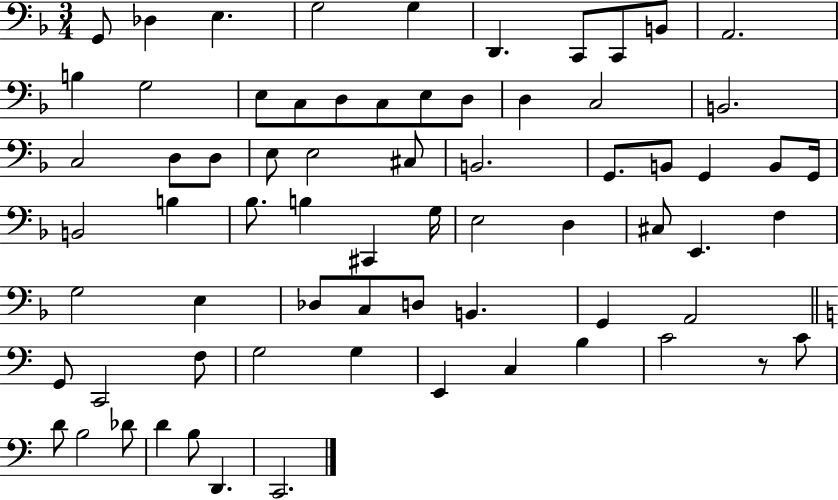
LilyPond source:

{
  \clef bass
  \numericTimeSignature
  \time 3/4
  \key f \major
  g,8 des4 e4. | g2 g4 | d,4. c,8 c,8 b,8 | a,2. | \break b4 g2 | e8 c8 d8 c8 e8 d8 | d4 c2 | b,2. | \break c2 d8 d8 | e8 e2 cis8 | b,2. | g,8. b,8 g,4 b,8 g,16 | \break b,2 b4 | bes8. b4 cis,4 g16 | e2 d4 | cis8 e,4. f4 | \break g2 e4 | des8 c8 d8 b,4. | g,4 a,2 | \bar "||" \break \key a \minor g,8 c,2 f8 | g2 g4 | e,4 c4 b4 | c'2 r8 c'8 | \break d'8 b2 des'8 | d'4 b8 d,4. | c,2. | \bar "|."
}